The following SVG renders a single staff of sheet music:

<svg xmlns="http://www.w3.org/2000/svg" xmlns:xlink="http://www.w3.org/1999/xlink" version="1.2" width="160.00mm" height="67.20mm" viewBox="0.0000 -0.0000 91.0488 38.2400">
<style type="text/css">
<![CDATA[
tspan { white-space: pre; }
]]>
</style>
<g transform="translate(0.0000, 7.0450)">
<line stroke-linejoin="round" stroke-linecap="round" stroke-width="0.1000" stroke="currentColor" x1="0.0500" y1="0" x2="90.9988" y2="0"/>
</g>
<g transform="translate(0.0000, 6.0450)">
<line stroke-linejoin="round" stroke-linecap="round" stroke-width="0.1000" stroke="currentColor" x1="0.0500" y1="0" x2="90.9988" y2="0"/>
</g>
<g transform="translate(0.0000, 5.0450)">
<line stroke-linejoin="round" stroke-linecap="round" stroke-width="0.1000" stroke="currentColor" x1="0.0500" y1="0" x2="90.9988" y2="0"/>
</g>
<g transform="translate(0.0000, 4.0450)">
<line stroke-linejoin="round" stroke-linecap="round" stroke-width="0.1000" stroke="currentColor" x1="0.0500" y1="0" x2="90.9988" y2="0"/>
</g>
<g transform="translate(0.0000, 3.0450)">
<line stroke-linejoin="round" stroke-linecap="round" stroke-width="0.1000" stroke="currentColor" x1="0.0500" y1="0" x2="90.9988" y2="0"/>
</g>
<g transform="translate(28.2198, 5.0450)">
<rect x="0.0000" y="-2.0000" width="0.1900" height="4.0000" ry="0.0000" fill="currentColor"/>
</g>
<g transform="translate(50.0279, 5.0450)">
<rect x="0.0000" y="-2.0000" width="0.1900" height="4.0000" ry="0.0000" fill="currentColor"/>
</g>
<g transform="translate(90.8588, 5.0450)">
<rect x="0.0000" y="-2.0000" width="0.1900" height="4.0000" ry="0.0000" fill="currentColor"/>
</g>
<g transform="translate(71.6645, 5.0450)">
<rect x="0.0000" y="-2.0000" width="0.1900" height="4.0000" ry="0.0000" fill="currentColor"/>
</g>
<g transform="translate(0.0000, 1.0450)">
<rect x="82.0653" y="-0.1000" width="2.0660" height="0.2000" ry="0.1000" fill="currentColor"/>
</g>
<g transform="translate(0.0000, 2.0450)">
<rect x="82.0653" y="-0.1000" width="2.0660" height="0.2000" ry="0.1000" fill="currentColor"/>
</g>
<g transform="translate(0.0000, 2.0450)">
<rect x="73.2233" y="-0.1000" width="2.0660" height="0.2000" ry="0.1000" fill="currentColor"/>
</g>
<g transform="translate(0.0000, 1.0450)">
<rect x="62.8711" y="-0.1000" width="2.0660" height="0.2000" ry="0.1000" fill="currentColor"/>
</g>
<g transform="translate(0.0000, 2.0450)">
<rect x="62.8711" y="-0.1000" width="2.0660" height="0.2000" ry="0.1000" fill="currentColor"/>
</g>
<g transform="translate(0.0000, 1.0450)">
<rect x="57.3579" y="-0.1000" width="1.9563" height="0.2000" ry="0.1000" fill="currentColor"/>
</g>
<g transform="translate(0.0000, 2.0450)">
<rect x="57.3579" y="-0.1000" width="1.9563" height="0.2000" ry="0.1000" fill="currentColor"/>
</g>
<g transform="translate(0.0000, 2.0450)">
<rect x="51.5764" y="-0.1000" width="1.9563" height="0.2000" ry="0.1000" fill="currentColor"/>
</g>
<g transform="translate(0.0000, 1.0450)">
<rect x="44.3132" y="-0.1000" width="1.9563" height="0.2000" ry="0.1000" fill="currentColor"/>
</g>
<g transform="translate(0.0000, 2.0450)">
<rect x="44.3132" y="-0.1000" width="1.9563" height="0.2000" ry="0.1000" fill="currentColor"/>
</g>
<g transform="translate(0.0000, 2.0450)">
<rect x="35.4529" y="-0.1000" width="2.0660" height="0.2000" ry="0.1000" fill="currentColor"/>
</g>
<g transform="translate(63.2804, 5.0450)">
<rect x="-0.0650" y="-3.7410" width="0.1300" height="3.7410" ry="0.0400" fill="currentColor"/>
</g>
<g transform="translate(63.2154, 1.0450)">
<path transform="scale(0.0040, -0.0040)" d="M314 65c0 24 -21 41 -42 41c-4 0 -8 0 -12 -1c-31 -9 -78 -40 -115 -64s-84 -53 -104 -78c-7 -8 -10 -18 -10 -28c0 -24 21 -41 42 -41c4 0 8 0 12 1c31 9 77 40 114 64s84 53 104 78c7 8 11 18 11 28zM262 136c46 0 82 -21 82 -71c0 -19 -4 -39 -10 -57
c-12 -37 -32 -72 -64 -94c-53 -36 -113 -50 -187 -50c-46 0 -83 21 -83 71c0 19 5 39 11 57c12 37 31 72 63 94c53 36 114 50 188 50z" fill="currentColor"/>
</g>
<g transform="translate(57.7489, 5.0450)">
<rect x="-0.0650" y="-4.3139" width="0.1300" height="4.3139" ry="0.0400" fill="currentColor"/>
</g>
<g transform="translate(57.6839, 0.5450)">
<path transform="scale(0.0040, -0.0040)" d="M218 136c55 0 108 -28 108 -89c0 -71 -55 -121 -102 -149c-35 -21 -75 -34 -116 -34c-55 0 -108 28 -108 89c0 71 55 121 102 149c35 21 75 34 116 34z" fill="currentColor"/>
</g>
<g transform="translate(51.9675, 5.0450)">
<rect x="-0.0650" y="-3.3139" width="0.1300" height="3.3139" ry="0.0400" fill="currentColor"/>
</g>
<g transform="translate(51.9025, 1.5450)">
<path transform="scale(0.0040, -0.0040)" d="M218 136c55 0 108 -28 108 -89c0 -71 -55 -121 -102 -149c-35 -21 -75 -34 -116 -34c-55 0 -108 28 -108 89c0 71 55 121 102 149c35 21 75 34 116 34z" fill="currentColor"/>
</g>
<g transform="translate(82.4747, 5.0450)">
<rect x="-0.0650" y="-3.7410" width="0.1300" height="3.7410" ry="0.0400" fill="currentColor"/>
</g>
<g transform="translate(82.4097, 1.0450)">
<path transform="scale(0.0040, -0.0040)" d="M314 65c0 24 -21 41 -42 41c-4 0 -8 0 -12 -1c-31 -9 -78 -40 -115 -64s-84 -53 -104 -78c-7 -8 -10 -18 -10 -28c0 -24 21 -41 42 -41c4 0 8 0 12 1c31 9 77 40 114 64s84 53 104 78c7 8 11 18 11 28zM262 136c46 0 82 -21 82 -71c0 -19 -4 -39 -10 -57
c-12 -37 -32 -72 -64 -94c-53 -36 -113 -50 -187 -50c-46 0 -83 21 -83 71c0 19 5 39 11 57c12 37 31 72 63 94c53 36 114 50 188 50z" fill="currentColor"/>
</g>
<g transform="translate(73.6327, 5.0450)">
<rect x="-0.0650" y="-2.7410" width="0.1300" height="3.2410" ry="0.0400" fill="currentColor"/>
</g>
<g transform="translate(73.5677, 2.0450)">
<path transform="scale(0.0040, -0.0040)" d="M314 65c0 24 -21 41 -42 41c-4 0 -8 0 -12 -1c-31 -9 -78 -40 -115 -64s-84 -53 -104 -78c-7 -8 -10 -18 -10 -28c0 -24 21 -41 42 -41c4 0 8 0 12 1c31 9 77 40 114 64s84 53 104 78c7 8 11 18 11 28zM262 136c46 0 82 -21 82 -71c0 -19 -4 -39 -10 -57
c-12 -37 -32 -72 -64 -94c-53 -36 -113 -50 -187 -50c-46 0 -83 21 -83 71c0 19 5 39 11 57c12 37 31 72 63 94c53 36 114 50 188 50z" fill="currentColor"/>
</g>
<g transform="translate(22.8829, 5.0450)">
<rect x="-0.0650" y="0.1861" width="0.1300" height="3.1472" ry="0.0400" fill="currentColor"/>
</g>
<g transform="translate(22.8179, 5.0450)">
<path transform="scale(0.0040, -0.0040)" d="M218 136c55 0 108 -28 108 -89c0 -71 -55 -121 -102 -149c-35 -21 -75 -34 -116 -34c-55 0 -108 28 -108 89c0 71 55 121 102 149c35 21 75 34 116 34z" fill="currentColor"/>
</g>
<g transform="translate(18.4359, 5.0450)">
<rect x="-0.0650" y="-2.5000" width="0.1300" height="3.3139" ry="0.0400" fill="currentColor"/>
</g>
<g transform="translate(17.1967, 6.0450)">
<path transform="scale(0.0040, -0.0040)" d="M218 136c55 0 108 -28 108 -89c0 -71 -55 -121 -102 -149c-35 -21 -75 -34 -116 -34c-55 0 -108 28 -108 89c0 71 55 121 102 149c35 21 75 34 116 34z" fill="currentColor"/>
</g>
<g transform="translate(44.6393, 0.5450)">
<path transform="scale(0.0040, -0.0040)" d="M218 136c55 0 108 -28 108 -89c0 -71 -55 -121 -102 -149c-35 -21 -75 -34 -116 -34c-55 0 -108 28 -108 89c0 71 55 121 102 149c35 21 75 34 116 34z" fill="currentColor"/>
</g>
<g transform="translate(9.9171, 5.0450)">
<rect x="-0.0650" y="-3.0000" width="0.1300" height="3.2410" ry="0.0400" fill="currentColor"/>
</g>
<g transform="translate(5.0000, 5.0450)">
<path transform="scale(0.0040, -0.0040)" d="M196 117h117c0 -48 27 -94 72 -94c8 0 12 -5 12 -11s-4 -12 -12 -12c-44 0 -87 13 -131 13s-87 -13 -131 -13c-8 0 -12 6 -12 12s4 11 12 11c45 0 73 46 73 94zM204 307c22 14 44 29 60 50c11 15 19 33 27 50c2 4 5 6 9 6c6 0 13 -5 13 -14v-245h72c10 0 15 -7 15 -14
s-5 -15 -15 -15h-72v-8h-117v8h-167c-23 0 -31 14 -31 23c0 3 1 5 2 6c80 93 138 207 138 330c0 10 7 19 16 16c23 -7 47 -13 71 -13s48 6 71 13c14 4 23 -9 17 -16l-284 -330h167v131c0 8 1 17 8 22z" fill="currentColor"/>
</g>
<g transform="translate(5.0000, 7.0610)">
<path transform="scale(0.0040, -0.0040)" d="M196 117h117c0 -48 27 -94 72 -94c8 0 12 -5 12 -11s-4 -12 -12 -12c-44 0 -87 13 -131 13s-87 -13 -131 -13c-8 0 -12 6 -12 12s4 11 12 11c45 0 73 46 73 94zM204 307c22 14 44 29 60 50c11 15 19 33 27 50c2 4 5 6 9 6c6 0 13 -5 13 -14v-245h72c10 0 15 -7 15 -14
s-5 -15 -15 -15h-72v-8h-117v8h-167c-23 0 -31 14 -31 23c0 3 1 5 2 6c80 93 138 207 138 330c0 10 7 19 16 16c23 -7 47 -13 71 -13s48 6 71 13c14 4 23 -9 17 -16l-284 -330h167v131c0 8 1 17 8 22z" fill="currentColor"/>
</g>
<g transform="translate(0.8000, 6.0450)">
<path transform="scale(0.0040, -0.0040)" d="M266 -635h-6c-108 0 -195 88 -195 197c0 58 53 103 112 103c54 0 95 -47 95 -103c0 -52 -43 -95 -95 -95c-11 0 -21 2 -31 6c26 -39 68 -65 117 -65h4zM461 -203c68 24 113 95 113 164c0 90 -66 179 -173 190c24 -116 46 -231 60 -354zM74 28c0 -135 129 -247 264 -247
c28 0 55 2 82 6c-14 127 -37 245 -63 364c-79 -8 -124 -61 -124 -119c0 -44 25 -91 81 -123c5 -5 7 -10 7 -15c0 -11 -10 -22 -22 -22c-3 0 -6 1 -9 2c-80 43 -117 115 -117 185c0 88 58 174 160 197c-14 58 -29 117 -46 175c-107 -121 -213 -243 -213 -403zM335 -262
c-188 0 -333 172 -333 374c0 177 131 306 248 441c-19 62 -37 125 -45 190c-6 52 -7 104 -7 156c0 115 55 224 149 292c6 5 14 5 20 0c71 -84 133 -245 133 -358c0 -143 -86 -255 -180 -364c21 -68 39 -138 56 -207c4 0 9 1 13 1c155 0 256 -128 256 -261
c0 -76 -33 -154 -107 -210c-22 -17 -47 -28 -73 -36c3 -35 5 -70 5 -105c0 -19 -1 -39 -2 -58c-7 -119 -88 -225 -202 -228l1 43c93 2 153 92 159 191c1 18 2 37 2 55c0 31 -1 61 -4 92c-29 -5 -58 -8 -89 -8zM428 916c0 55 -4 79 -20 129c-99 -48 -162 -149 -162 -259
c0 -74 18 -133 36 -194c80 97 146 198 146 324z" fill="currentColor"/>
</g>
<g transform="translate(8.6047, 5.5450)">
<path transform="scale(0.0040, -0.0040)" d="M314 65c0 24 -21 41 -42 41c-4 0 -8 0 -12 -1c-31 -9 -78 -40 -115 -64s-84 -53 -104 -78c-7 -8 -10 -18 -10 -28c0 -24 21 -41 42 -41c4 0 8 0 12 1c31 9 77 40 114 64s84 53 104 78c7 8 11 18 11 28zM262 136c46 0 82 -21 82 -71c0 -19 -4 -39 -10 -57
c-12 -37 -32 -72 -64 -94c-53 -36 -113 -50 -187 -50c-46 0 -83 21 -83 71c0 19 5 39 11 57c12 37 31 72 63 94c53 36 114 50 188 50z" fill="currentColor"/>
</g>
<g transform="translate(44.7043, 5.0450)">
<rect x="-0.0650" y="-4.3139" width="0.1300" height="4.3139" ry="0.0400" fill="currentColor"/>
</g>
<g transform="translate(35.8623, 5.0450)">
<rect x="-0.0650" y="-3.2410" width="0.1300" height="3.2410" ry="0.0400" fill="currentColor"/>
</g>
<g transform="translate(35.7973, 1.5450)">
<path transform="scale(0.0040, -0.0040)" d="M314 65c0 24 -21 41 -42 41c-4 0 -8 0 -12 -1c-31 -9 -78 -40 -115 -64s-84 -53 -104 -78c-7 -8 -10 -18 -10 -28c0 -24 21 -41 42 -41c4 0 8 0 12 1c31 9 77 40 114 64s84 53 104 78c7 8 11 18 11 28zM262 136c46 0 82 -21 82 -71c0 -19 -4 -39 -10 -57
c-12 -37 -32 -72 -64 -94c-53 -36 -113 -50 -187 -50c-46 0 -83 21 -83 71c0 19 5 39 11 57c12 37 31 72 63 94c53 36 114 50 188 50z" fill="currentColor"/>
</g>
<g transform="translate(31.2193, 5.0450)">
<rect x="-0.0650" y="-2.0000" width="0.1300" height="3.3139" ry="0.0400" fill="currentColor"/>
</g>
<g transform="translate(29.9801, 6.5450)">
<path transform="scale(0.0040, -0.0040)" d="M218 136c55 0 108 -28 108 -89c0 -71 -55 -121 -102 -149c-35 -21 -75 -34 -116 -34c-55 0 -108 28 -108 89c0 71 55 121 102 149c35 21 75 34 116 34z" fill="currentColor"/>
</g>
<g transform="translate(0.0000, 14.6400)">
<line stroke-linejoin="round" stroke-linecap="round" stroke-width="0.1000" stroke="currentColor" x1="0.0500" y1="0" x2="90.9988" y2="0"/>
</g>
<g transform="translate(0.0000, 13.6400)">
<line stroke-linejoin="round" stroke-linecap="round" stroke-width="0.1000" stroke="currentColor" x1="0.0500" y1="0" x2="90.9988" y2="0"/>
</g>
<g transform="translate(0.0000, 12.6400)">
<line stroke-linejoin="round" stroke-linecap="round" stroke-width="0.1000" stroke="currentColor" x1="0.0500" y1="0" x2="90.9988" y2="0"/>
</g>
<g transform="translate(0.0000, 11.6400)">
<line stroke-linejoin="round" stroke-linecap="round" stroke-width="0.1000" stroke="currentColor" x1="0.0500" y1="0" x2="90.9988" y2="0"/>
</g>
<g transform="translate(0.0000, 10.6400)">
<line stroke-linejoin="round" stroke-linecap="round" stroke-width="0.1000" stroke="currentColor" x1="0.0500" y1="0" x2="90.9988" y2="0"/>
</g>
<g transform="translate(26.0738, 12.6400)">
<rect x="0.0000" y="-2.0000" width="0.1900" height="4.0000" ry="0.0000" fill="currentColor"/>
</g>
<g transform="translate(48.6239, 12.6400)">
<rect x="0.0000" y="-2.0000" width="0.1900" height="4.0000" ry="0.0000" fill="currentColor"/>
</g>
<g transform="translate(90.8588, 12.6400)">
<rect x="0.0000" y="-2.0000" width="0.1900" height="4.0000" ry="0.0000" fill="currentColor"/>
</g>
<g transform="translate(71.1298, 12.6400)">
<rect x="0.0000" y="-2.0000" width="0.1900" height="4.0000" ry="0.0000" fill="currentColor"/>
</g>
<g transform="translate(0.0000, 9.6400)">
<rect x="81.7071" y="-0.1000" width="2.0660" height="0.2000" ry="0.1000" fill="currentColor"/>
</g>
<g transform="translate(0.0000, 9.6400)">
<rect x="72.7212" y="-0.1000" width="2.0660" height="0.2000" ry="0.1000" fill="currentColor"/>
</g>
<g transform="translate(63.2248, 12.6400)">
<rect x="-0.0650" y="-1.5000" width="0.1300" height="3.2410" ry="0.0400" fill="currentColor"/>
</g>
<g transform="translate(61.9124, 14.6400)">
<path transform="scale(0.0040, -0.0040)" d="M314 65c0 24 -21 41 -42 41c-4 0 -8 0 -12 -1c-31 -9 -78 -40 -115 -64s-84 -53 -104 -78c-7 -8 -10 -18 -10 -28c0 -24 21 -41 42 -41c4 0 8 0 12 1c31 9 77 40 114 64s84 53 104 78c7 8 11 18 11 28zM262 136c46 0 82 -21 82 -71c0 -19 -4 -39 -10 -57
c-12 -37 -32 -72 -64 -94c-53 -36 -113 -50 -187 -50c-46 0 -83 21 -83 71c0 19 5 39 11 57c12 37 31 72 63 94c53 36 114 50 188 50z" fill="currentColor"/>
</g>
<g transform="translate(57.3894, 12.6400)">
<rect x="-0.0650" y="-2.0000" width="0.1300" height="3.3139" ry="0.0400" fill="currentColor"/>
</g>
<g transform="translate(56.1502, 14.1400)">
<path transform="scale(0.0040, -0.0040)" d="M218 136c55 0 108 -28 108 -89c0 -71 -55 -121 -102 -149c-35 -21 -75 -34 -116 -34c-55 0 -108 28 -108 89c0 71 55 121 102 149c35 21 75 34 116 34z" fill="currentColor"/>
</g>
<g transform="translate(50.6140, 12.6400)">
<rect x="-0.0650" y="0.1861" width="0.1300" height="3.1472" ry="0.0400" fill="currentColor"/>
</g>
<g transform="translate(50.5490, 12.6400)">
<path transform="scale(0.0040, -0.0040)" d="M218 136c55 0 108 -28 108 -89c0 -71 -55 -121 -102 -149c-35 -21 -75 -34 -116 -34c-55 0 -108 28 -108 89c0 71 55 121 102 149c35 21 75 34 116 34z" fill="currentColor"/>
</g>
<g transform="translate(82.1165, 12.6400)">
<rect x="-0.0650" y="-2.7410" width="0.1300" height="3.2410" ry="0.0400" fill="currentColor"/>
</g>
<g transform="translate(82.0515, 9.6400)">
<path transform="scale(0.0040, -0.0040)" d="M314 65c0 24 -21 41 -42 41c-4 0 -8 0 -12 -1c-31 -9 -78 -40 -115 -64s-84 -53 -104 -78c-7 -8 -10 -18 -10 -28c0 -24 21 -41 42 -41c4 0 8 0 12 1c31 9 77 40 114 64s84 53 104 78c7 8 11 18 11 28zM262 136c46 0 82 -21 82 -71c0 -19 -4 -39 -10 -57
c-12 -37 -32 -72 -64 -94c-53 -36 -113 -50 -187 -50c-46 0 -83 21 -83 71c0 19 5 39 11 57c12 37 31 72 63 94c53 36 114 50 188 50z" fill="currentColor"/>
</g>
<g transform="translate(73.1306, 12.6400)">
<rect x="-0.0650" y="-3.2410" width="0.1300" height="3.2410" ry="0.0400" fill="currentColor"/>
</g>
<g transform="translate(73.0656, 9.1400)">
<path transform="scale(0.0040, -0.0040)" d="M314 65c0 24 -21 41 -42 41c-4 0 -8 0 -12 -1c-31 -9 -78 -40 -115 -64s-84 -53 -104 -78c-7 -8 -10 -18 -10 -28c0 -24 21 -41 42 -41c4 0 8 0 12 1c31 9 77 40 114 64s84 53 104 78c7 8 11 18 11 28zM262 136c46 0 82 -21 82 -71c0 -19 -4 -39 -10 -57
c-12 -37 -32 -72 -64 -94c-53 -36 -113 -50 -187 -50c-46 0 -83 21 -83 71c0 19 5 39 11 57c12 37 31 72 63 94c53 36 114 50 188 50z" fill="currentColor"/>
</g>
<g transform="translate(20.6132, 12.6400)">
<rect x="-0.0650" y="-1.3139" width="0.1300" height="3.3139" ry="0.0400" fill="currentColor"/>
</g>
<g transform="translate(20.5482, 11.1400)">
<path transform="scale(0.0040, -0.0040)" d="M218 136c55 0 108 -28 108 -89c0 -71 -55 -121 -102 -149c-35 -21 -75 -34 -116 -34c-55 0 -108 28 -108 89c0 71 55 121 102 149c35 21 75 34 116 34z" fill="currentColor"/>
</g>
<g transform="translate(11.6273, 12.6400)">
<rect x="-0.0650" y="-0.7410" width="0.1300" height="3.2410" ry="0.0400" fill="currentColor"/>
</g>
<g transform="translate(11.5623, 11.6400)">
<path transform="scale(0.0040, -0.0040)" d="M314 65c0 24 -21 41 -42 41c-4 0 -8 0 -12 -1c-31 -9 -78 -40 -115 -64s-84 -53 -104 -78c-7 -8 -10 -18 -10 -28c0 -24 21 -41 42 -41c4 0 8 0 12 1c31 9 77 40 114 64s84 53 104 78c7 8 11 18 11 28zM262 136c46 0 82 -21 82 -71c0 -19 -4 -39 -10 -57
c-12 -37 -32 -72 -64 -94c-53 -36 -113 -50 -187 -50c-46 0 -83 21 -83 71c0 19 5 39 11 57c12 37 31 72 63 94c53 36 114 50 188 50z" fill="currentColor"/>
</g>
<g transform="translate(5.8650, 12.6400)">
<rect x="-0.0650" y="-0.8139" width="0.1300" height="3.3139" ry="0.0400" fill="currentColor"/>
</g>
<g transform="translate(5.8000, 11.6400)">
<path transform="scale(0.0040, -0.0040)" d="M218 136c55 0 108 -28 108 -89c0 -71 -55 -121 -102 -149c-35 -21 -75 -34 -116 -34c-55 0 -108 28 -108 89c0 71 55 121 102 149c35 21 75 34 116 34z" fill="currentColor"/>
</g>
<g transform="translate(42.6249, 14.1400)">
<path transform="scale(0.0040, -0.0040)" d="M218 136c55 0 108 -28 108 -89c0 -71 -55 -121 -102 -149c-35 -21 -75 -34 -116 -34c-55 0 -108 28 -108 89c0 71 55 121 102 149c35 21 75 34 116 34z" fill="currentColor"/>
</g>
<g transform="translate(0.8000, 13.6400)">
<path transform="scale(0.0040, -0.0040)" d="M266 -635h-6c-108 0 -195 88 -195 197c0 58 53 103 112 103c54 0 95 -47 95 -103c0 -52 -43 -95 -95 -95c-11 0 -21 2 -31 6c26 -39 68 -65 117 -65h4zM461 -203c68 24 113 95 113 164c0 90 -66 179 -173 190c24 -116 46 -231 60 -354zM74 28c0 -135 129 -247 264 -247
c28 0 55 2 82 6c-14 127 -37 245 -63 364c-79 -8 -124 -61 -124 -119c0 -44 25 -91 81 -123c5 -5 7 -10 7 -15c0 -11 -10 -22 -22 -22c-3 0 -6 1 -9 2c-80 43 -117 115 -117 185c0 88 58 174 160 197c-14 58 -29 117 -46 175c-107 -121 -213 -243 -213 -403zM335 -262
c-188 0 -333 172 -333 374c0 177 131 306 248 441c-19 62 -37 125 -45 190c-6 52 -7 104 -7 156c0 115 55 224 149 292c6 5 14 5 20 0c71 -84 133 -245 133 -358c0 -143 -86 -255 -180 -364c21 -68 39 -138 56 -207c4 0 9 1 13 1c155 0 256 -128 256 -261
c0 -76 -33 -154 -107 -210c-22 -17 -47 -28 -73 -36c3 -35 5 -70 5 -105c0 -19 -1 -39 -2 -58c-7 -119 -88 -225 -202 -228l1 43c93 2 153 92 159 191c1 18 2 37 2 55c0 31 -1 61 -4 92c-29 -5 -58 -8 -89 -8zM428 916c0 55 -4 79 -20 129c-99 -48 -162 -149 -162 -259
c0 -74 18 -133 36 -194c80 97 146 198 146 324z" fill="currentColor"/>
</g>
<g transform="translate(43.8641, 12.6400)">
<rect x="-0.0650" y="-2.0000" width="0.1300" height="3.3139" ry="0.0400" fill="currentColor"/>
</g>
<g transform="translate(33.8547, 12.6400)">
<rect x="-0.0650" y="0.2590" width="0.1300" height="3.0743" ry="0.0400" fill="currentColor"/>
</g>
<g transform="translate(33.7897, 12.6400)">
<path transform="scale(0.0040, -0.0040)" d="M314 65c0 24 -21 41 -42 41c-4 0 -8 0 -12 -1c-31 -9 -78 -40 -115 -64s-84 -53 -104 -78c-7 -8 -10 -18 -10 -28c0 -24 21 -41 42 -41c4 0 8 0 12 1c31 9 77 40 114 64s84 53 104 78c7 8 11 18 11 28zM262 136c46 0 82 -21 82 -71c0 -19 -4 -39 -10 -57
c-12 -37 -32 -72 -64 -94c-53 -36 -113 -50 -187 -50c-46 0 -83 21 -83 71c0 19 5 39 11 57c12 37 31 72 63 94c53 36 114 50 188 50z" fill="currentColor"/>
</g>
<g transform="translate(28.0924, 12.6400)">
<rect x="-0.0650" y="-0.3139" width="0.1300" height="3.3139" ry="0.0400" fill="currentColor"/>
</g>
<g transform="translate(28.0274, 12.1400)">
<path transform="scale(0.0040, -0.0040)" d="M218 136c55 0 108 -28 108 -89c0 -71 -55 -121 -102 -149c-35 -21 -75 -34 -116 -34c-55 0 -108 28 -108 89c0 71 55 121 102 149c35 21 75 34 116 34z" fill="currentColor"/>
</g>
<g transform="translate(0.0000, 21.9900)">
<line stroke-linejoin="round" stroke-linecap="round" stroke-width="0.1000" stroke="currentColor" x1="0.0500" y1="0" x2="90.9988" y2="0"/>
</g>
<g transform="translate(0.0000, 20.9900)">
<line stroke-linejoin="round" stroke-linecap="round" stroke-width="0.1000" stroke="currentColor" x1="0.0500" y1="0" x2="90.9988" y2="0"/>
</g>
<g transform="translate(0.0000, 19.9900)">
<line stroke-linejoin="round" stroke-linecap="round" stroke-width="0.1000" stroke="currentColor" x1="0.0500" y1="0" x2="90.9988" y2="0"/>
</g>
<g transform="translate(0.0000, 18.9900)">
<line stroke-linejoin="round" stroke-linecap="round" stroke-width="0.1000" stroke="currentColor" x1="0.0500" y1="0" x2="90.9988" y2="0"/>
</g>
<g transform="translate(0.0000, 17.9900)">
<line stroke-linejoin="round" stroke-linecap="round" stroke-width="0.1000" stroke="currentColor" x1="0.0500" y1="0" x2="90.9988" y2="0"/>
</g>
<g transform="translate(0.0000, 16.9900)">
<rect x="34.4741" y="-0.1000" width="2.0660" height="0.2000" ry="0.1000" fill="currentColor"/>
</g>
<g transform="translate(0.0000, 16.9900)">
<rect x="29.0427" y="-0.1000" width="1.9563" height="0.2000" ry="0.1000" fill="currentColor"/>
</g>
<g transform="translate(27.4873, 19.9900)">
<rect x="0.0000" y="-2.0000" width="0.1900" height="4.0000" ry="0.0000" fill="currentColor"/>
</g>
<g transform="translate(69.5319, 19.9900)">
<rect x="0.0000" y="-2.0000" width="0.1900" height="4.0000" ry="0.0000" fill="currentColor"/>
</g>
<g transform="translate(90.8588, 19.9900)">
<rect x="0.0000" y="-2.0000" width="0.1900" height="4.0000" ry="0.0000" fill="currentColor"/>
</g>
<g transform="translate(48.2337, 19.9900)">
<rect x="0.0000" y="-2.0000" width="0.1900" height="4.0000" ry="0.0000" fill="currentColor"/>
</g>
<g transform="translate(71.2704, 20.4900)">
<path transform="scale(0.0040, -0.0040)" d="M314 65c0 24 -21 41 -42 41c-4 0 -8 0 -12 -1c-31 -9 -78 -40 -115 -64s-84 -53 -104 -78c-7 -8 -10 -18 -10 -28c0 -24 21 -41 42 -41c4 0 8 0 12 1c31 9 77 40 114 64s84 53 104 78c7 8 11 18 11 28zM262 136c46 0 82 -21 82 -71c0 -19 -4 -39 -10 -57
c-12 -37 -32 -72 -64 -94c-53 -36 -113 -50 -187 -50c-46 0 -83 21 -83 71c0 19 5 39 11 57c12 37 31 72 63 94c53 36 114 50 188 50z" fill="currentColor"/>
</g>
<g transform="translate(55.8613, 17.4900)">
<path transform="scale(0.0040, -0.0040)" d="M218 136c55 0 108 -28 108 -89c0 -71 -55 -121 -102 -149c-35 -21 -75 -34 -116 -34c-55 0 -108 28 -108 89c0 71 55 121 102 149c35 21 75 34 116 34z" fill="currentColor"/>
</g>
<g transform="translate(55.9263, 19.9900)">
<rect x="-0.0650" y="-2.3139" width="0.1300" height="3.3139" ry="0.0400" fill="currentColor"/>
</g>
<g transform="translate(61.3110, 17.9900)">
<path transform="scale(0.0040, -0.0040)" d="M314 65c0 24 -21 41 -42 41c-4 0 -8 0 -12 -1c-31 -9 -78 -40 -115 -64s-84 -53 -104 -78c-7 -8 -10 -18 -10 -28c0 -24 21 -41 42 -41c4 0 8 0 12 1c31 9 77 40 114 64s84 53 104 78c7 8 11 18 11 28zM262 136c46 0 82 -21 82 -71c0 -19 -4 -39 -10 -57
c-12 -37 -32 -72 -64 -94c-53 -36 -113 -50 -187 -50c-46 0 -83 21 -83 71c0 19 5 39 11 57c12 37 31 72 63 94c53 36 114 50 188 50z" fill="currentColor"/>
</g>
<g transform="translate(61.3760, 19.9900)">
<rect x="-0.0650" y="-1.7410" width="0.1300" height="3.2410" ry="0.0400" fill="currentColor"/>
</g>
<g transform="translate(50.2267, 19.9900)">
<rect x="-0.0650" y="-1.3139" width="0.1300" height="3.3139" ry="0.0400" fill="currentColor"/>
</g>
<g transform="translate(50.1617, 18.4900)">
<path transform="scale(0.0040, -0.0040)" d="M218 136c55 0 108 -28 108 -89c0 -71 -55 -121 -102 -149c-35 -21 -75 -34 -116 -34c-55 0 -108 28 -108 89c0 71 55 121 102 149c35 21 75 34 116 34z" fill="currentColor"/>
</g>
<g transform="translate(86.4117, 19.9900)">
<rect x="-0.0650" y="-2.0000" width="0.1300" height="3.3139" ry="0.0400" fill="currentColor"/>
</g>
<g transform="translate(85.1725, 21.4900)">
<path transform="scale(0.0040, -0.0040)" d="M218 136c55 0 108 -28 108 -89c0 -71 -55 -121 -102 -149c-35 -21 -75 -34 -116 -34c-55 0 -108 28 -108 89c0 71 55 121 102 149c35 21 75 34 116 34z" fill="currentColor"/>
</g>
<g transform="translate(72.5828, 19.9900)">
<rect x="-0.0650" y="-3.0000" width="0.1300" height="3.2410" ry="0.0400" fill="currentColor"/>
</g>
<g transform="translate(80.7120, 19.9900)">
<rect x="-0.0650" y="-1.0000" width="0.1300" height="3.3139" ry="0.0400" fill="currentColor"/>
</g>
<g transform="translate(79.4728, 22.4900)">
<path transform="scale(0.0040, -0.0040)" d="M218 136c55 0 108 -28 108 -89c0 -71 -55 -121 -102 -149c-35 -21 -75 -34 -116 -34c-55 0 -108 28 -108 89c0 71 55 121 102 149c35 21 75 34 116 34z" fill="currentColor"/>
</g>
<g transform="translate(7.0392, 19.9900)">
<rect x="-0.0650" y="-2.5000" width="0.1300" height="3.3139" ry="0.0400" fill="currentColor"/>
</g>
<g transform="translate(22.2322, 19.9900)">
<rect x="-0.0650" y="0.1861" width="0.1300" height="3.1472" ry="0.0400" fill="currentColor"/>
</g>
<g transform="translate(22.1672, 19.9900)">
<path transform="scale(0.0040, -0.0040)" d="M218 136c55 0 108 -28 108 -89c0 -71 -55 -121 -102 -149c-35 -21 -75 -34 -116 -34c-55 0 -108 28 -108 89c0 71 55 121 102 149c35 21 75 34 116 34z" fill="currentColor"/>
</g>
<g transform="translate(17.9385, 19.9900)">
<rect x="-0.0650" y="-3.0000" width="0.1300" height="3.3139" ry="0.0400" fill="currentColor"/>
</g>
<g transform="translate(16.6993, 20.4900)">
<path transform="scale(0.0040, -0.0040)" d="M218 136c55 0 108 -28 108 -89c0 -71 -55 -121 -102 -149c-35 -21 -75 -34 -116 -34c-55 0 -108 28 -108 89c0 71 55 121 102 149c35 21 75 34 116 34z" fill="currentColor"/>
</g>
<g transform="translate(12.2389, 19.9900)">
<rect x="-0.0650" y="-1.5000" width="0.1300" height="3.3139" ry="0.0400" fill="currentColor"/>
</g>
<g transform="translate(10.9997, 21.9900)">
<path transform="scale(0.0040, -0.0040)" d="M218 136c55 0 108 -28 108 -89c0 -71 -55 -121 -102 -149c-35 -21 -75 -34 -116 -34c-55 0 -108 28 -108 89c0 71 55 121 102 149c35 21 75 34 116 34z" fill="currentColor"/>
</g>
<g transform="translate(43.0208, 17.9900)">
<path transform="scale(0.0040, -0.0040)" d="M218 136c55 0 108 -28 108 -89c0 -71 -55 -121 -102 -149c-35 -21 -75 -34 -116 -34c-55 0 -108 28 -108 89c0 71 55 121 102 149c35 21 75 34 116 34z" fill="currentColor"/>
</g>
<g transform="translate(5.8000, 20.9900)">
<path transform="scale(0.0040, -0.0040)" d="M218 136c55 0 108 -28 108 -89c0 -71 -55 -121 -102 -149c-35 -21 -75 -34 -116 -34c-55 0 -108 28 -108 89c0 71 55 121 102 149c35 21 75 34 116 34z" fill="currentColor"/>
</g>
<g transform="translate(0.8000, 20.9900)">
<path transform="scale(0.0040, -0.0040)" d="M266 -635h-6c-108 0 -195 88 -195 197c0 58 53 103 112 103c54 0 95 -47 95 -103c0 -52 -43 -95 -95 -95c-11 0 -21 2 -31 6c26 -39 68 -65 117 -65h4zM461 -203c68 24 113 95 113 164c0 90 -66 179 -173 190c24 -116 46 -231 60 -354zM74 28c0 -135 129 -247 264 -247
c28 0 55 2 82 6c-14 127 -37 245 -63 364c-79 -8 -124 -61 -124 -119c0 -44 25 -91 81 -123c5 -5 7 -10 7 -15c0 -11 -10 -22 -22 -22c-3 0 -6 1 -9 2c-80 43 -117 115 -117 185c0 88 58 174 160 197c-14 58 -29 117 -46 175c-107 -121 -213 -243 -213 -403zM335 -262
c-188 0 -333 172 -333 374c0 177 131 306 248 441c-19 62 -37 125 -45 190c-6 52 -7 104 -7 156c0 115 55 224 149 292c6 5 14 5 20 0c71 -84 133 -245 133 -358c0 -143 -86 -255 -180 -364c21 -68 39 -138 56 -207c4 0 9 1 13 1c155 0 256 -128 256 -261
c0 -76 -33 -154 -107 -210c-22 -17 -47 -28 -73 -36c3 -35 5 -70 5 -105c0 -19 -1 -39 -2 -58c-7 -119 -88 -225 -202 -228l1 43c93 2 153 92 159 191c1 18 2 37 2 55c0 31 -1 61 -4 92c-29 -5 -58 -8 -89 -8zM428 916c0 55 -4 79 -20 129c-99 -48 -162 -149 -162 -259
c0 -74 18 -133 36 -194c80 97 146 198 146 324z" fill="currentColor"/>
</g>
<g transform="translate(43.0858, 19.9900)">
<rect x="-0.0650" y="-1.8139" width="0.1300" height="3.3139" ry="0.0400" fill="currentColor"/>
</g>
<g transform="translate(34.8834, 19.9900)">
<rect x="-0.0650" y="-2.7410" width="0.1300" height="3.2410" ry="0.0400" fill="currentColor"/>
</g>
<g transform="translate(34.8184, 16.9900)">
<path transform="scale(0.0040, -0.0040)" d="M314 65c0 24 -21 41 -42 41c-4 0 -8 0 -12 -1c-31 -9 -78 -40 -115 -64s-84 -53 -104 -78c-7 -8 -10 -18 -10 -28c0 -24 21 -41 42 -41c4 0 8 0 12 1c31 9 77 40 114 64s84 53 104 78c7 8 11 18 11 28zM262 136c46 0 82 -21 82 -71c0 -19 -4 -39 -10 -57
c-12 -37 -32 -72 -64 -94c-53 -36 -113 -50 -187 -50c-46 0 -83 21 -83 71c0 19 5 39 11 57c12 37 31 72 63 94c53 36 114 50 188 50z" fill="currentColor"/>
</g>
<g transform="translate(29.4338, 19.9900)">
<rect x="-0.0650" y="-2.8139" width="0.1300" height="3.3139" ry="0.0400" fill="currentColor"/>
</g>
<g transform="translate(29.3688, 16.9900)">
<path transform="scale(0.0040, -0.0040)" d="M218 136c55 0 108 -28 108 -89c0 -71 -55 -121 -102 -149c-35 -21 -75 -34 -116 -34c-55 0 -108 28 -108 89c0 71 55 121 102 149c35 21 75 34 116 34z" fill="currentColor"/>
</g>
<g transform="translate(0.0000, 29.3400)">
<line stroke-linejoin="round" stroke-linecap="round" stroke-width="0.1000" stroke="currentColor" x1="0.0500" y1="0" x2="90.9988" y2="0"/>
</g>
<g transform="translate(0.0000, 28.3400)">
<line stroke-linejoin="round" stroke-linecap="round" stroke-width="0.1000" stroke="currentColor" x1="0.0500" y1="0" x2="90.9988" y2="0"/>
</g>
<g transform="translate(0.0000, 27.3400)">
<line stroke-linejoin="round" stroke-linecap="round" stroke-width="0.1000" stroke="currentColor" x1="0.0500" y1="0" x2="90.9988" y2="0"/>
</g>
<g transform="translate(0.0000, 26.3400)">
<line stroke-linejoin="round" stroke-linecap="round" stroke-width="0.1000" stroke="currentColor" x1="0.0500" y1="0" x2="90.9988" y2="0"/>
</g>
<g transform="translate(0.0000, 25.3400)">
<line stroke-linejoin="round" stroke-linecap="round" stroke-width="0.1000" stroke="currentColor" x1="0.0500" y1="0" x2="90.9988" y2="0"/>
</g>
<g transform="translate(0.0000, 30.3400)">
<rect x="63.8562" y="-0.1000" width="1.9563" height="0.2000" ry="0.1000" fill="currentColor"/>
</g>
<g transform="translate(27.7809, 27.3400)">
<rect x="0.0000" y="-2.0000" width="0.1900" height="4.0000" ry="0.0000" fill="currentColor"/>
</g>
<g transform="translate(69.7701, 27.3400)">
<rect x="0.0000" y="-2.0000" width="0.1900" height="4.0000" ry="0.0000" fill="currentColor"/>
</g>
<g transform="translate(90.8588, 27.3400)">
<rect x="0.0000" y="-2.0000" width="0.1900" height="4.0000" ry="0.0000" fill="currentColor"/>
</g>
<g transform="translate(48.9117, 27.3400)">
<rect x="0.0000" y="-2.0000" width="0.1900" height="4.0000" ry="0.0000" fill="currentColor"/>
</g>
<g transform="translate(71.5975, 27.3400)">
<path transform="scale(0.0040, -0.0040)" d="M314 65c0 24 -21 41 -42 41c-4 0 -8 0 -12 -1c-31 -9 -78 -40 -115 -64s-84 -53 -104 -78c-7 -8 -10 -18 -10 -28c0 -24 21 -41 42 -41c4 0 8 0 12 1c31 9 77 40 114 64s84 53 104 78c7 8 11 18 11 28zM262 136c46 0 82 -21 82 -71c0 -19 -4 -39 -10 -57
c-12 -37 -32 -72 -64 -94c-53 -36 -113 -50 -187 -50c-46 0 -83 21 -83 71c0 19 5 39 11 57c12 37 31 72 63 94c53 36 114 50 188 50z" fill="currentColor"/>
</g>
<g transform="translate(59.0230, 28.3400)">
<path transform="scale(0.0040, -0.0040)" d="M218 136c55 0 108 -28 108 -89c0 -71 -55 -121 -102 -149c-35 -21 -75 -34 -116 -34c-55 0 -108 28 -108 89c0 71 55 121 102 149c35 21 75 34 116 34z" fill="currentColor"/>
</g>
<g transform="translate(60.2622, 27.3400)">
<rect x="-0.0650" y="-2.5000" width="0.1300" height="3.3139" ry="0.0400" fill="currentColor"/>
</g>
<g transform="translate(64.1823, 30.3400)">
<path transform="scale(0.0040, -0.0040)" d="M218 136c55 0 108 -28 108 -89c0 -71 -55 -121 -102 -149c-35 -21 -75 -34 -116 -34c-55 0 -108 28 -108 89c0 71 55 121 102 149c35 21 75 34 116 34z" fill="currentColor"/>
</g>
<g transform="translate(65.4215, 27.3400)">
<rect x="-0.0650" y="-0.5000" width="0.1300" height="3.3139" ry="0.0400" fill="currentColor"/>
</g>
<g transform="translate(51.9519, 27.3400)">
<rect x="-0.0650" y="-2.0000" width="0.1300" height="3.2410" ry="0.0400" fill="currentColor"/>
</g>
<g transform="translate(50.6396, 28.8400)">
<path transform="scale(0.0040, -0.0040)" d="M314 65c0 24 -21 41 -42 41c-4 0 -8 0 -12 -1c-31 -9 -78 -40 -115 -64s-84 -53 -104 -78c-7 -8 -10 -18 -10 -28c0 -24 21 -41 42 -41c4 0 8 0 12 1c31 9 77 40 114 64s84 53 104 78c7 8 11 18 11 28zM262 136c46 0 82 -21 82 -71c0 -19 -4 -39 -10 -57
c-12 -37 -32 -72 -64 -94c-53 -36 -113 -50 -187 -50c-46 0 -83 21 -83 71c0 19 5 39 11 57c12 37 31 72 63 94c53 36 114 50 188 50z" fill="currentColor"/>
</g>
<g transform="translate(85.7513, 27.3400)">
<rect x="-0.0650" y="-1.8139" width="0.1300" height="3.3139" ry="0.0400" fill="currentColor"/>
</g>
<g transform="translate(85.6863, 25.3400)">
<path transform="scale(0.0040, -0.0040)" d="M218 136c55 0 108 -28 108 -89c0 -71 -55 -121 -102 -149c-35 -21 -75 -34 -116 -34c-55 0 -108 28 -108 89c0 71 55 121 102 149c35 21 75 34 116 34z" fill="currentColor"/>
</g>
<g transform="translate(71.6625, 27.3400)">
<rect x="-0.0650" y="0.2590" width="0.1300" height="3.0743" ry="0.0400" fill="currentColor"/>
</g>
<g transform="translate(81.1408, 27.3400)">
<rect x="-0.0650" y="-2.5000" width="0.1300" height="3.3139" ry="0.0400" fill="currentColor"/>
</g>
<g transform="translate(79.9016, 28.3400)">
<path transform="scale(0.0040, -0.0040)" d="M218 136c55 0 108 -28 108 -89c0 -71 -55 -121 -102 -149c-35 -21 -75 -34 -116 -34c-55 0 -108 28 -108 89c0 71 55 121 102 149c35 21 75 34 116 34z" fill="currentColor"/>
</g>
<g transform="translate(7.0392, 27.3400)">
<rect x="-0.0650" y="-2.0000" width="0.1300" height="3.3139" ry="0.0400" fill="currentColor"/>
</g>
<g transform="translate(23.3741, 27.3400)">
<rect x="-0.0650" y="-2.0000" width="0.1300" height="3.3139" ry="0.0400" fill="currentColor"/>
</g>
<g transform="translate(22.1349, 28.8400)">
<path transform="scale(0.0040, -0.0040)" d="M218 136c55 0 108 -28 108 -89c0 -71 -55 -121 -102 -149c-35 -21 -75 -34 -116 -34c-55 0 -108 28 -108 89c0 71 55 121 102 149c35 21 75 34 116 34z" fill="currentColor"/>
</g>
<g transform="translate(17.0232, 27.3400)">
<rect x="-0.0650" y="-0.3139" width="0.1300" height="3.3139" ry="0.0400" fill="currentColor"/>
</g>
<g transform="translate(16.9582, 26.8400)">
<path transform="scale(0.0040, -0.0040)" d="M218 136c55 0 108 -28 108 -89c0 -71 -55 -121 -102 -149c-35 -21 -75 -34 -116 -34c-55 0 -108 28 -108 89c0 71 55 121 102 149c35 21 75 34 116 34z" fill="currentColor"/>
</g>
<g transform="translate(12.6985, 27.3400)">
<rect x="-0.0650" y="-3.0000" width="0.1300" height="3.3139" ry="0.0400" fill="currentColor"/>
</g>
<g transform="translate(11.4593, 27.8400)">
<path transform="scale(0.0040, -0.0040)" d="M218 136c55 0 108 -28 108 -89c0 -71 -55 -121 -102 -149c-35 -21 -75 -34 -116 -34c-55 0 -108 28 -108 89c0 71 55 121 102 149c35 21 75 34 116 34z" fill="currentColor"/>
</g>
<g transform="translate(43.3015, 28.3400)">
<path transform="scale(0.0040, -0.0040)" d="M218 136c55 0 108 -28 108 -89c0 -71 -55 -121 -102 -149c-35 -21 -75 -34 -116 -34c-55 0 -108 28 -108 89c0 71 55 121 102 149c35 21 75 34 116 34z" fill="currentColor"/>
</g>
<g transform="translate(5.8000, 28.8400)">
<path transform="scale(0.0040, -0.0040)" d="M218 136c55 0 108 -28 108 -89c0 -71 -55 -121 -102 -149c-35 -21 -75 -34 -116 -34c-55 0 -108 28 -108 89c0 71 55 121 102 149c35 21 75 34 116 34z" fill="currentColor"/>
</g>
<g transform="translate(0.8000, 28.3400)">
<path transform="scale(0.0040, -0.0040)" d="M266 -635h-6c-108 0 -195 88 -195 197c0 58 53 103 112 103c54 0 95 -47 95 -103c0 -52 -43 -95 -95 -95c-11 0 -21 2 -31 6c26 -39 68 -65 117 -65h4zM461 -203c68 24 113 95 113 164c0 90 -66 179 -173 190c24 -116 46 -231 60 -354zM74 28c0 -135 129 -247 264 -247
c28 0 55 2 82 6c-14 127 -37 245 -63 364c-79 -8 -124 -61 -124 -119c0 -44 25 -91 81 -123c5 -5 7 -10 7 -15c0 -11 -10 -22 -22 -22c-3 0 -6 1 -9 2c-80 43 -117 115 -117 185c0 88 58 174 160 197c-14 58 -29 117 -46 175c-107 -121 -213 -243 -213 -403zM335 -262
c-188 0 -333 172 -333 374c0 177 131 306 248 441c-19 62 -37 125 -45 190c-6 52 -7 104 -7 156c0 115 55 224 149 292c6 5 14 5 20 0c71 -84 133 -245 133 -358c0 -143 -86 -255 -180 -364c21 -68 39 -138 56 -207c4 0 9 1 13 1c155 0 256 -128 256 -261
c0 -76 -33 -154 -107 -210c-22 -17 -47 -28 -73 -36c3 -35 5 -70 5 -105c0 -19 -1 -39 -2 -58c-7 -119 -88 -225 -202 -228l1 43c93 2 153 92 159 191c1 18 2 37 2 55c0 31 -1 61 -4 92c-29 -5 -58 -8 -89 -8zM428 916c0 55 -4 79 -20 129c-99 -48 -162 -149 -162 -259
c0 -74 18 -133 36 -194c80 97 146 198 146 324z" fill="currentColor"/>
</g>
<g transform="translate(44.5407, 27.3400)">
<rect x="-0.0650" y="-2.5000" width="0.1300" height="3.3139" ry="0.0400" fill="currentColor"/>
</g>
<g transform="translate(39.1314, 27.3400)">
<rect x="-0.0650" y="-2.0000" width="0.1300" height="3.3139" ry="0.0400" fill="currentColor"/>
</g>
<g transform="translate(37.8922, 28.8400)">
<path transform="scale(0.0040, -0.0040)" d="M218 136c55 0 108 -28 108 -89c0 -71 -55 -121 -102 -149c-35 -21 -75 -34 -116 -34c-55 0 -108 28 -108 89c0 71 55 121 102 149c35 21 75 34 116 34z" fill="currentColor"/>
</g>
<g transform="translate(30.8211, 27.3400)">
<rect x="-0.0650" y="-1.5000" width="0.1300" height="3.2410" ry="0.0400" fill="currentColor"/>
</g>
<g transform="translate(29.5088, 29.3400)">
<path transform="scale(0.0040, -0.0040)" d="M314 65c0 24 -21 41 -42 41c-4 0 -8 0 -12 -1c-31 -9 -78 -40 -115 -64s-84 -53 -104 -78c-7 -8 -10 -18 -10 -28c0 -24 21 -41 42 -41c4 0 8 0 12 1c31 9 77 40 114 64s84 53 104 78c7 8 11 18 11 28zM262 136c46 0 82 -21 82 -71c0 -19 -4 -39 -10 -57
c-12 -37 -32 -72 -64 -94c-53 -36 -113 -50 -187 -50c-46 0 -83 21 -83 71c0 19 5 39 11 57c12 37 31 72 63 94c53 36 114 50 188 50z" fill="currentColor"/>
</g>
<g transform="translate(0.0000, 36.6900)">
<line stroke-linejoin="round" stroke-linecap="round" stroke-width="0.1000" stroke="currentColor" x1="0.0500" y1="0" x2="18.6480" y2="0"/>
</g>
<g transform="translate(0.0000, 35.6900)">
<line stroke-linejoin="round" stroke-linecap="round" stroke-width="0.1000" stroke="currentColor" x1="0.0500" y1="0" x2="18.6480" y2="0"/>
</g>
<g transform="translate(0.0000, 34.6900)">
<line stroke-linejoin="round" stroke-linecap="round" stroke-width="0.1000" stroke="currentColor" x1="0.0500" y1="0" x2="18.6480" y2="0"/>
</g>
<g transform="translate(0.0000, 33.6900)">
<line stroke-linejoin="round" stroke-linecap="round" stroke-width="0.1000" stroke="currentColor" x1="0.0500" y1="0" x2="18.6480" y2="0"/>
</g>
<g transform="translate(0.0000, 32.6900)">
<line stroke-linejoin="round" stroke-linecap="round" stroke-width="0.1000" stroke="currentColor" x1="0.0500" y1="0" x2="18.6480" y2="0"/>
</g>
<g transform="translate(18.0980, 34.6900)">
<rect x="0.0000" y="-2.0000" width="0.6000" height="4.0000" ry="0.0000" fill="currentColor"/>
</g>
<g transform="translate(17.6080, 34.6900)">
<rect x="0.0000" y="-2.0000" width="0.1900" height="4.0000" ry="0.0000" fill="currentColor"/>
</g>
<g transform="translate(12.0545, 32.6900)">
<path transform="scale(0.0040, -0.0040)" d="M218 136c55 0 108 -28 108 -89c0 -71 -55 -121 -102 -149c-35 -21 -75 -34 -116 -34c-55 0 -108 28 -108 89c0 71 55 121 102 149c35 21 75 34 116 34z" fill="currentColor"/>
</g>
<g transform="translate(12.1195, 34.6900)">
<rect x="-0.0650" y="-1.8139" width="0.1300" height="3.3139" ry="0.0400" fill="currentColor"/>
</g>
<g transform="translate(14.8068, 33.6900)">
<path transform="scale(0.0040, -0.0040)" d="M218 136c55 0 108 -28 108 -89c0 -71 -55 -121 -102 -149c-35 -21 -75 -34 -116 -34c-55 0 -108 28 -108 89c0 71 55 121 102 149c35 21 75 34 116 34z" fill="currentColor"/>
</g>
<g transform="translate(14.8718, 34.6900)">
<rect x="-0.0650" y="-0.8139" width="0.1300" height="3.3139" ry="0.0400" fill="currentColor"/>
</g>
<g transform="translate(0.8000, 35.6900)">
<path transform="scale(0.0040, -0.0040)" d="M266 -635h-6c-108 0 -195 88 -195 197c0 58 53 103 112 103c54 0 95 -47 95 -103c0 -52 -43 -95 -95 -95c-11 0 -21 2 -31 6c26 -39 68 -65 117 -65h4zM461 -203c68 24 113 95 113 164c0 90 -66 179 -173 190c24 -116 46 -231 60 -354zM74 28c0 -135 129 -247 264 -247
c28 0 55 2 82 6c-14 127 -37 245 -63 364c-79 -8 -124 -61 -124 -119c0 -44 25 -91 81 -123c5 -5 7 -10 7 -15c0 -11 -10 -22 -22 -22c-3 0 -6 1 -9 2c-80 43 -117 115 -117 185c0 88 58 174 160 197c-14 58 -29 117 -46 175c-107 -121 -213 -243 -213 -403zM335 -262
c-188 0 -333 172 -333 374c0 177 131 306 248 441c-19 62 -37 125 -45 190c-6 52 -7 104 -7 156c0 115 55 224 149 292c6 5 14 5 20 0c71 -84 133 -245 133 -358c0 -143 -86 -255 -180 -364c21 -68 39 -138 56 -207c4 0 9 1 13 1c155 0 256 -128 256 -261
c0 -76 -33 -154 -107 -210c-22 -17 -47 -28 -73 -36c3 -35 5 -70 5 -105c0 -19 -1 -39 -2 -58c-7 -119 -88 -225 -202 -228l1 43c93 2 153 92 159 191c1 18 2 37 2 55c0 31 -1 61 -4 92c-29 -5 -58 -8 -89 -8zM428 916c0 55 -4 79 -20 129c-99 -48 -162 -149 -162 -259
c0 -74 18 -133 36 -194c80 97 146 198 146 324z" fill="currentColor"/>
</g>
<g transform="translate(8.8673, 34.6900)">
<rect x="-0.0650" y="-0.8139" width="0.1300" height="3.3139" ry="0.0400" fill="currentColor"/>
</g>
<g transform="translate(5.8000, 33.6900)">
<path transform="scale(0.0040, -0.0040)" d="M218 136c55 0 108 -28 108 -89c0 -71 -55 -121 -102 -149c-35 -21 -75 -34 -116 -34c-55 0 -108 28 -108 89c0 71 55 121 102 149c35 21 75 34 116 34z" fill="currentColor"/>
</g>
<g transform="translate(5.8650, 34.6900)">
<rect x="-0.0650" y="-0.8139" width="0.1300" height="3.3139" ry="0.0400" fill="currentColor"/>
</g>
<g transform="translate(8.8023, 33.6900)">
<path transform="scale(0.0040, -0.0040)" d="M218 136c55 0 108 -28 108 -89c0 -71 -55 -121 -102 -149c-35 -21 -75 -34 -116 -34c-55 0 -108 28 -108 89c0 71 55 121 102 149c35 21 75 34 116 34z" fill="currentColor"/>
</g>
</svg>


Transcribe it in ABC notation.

X:1
T:
M:4/4
L:1/8
K:C
A4 G2 B2 | F2 b4 d'2 | b2 d'2 c'4 | a4 c'4 |
d2 d4 e2 | c2 B4 F2 | B2 F2 E4 | b4 a4 |
G2 E2 A2 B2 | a2 a4 f2 | e2 g2 f4 | A4 D2 F2 |
F2 A2 c2 F2 | E4 F2 G2 | F4 G2 C2 | B4 G2 f2 |
d2 d2 f2 d2 |]